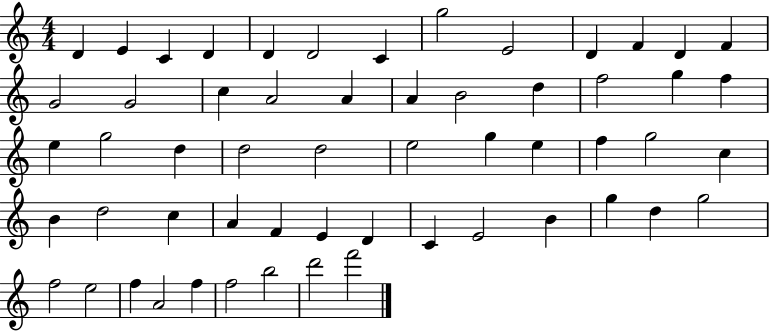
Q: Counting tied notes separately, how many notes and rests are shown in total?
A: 57